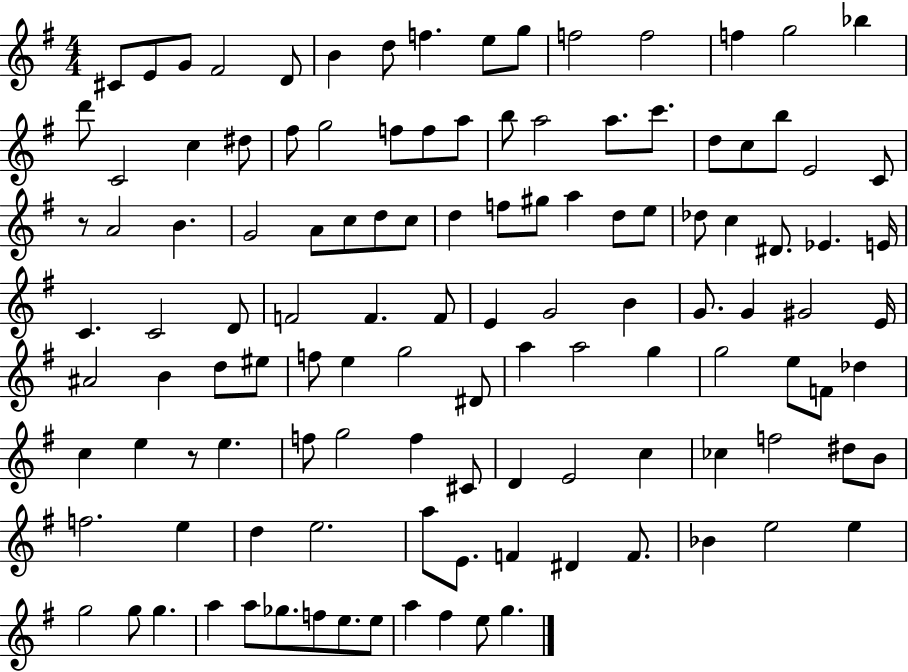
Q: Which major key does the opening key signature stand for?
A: G major